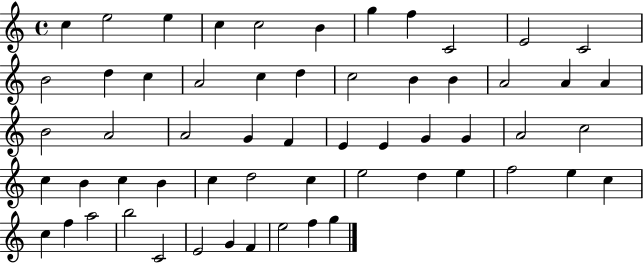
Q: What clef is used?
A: treble